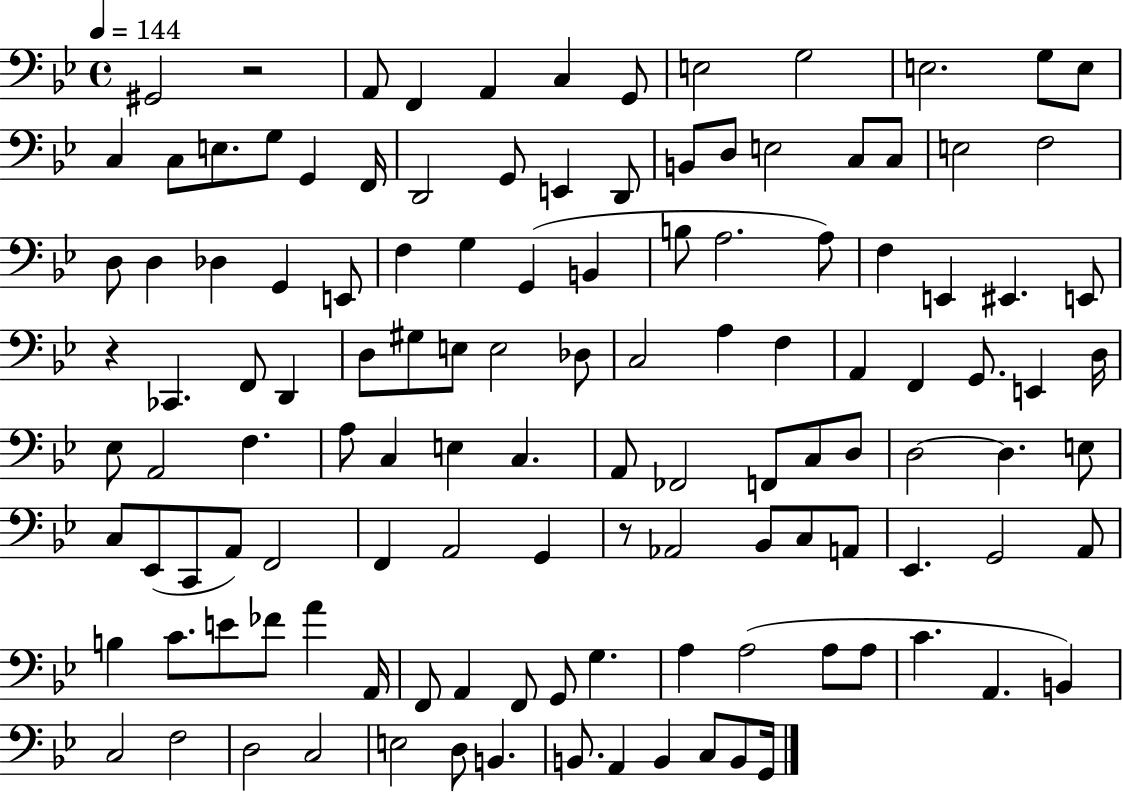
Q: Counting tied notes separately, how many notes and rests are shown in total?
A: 124